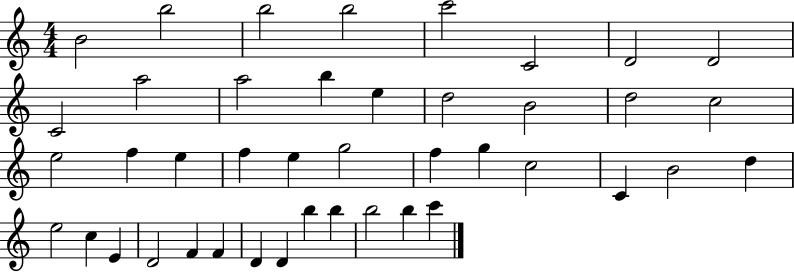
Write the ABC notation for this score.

X:1
T:
M:4/4
L:1/8
K:C
B4 b4 | b4 b4 | c'4 C4 | D4 D4 |
C4 a4 | a4 b2 e2 | d4 B4 | d4 c4 |
e4 f2 e2 | f2 e2 g4 | f2 g2 c4 | C2 B4 d2 |
e4 c2 E2 | D4 F2 F2 | D2 D2 b2 b2 | b4 b2 c'2 |]